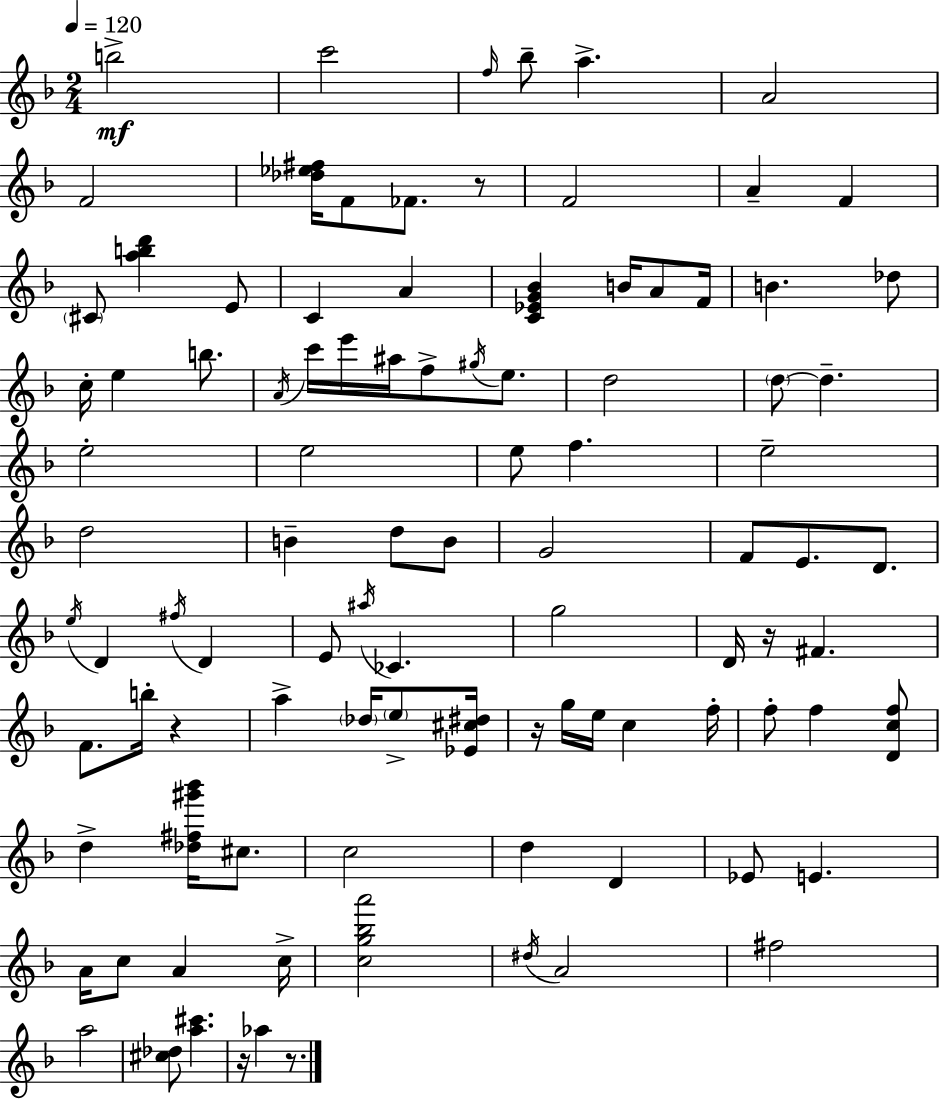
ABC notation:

X:1
T:
M:2/4
L:1/8
Q:1/4=120
K:Dm
!mf!!accent!=b4 | c'4 | {f/2} !tenuto!b !accent!a3 | A4 |
F4 | [_d_e^f]/2 =F _F3/2 z | F4 | !tenuto!A2 F2 |
^C [a=bd']2 E | C2 A2 | [C_EGB]2 =B/2 A F/2 | =B3 _d |
.c/2 e2 =b3/2 | {/A/2} c'/2 e'/2 ^a/2 !accent!f {/^g/2} e3/2 | d4 | d- !tenuto!d3 |
.e4 | e4 | e f3 | !tenuto!e4 |
d4 | !tenuto!=B2 d =B | G4 | F E3/2 D3/2 |
{/e/2} D2 {/^f/2} D2 | E {/^a/2} _C3 | g4 | D/2 z/2 ^F3 |
F3/2 .=b/2 z2 | !accent!a2 _d/2 !accent!e [_E^c^d]/2 | z/2 g/2 e/2 c2 .f/2 | .f f2 [Dcf] |
!accent!d2 [_d^f^g'b']/2 ^c3/2 | c4 | d2 D2 | _E =E3 |
A/2 c A2 !accent!c/2 | [cgba']4 | {/^d/2} A4 | ^f4 |
a4 | [^c_d] [a^c']3 | z/2 _a2 z3/2 |]